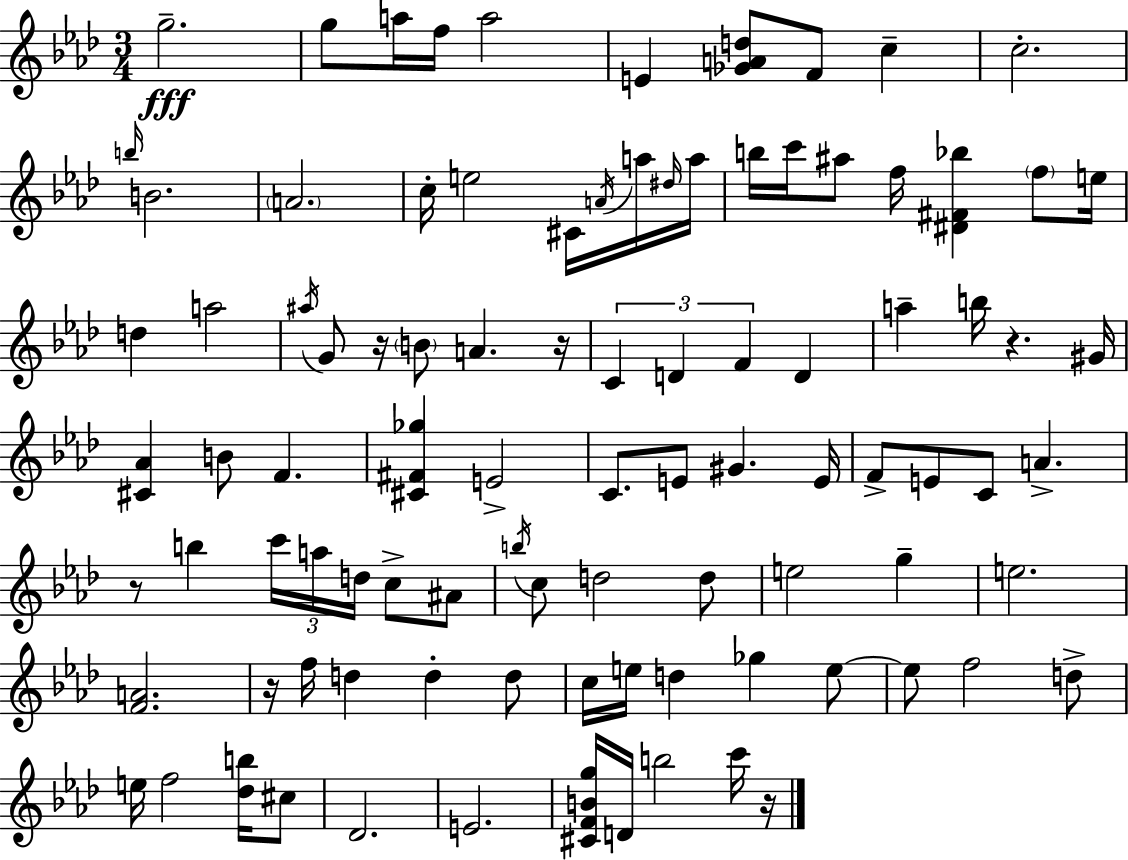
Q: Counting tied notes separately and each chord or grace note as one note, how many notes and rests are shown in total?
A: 95